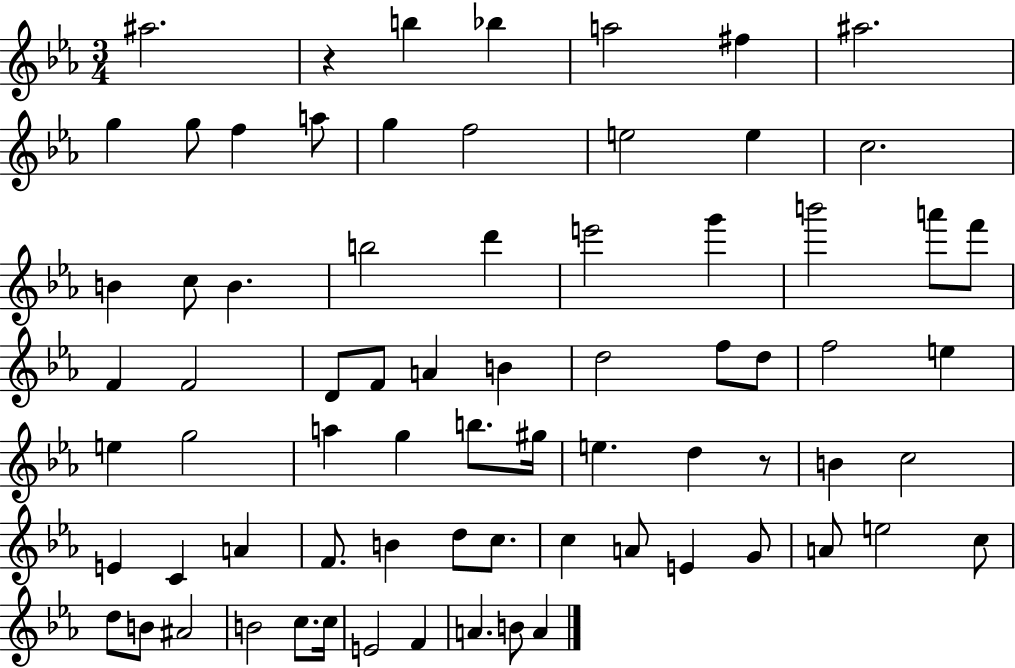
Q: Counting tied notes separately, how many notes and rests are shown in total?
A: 73